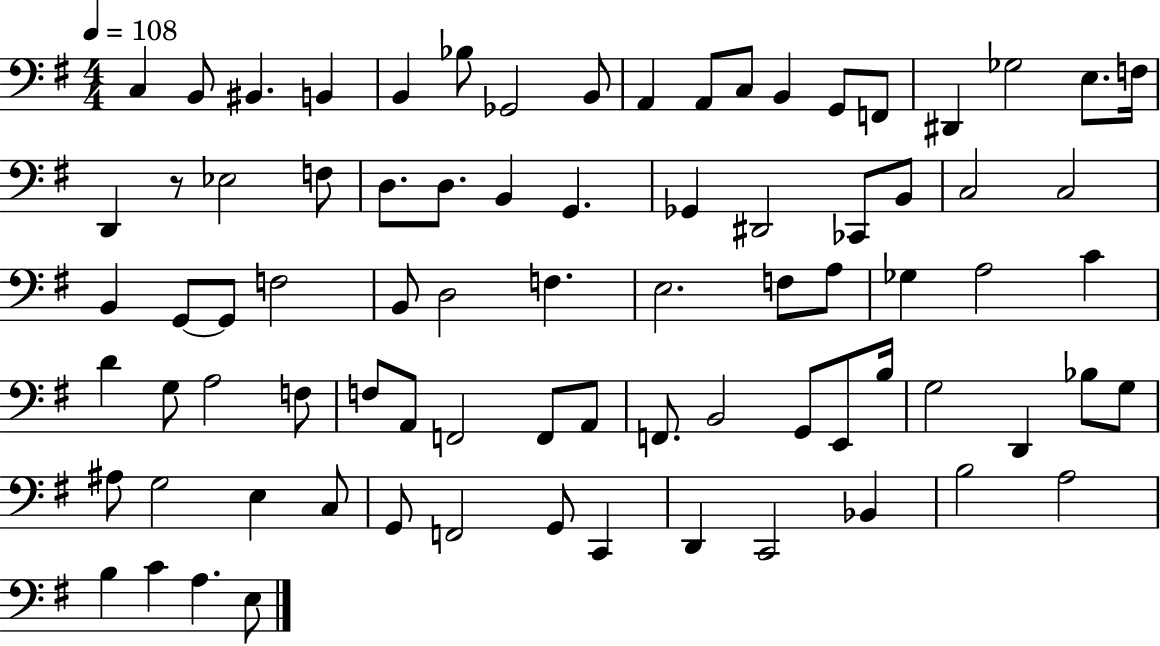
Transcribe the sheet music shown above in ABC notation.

X:1
T:
M:4/4
L:1/8
Q:1/4=108
K:G clef=bass
C,2 B,, ^B,,3 =B,,2 | B,,2 _B, _G,,4 =B,, | A,,2 A,, C, B,,2 G,, =F,, | ^D,,2 _G,4 E,3/2 =F,/2 |
D,,2 z _E,4 =F, | D,3/2 D,3/2 B,,2 G,,3 | _G,,2 ^D,,4 _C,, B,, | C,4 C,4 |
B,,2 G,,- G,, =F,4 | B,, D,4 =F,3 | E,6 =F, A, | _G,2 A,4 C2 |
D2 G, A,4 =F, | =F, A,, =F,,4 =F,, A,, | =F,,3/2 B,,4 G,, E,, B,/2 | G,4 D,,2 _B, G, |
^A, G,4 E,2 C, | G,, =F,,4 G,, C,,2 | D,,2 C,,4 _B,,2 | B,4 A,4 |
B,2 C2 A,3 E, |]